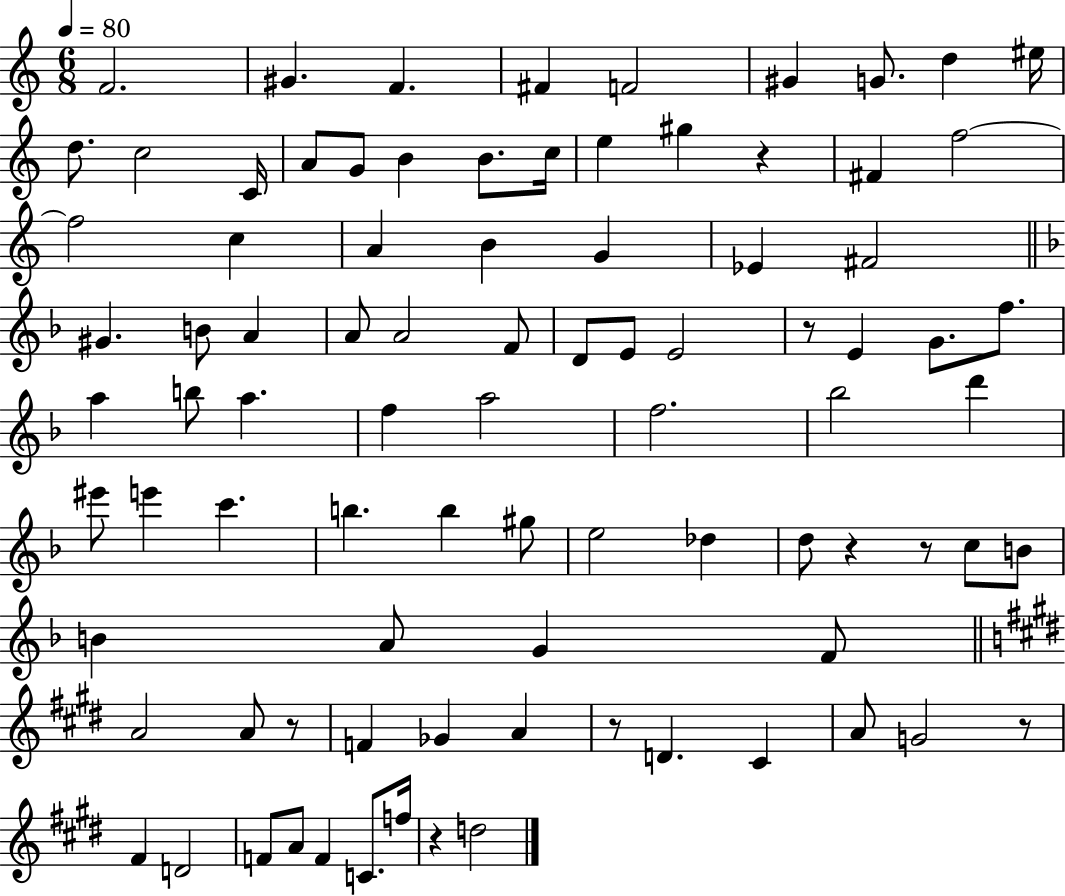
{
  \clef treble
  \numericTimeSignature
  \time 6/8
  \key c \major
  \tempo 4 = 80
  f'2. | gis'4. f'4. | fis'4 f'2 | gis'4 g'8. d''4 eis''16 | \break d''8. c''2 c'16 | a'8 g'8 b'4 b'8. c''16 | e''4 gis''4 r4 | fis'4 f''2~ | \break f''2 c''4 | a'4 b'4 g'4 | ees'4 fis'2 | \bar "||" \break \key d \minor gis'4. b'8 a'4 | a'8 a'2 f'8 | d'8 e'8 e'2 | r8 e'4 g'8. f''8. | \break a''4 b''8 a''4. | f''4 a''2 | f''2. | bes''2 d'''4 | \break eis'''8 e'''4 c'''4. | b''4. b''4 gis''8 | e''2 des''4 | d''8 r4 r8 c''8 b'8 | \break b'4 a'8 g'4 f'8 | \bar "||" \break \key e \major a'2 a'8 r8 | f'4 ges'4 a'4 | r8 d'4. cis'4 | a'8 g'2 r8 | \break fis'4 d'2 | f'8 a'8 f'4 c'8. f''16 | r4 d''2 | \bar "|."
}